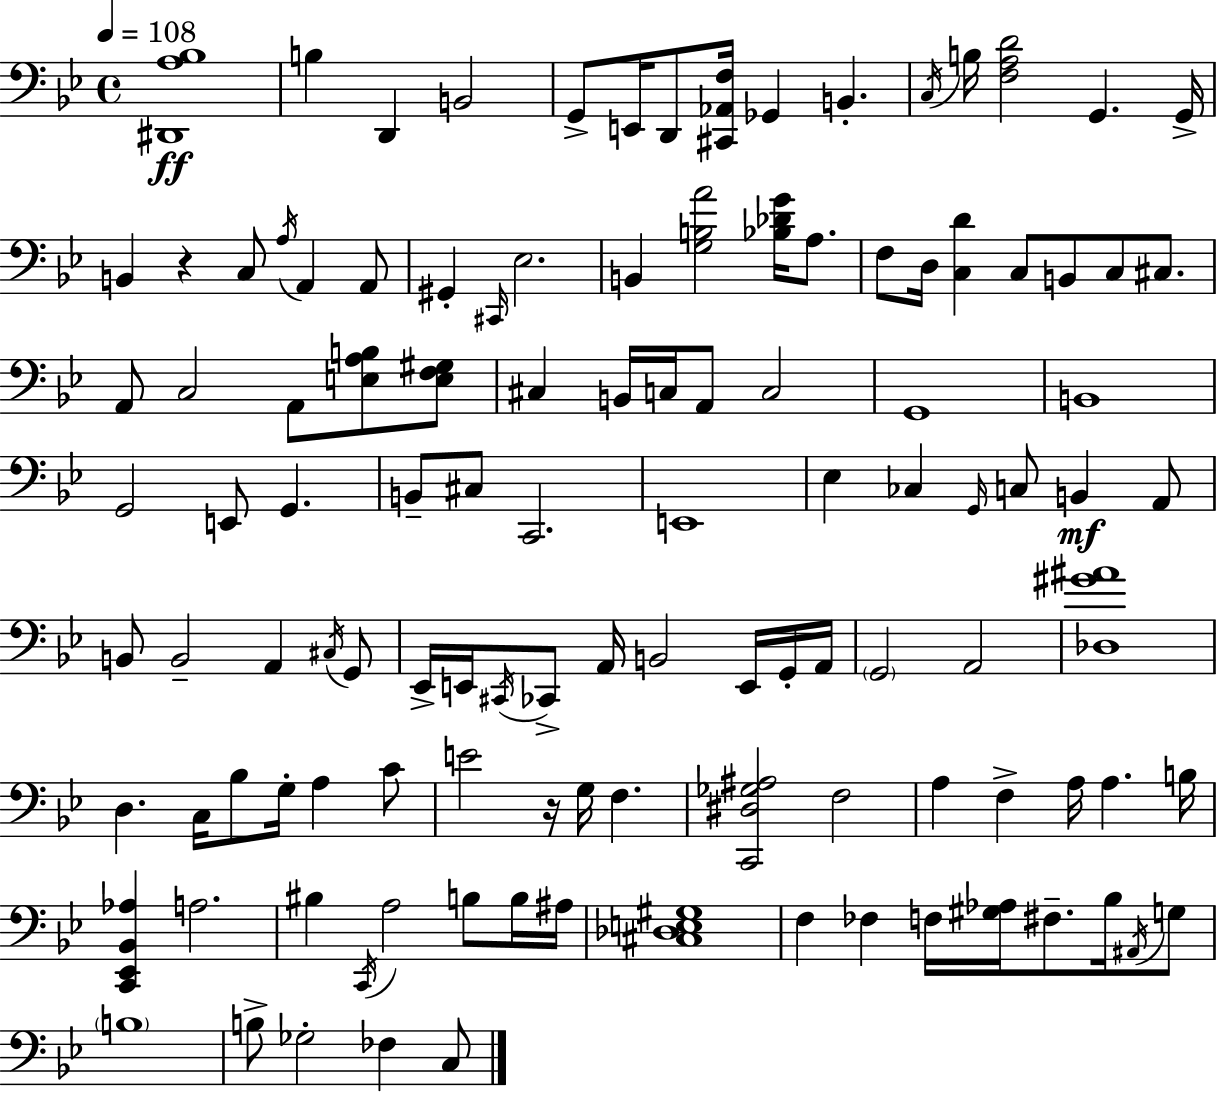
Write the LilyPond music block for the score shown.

{
  \clef bass
  \time 4/4
  \defaultTimeSignature
  \key bes \major
  \tempo 4 = 108
  <dis, a bes>1\ff | b4 d,4 b,2 | g,8-> e,16 d,8 <cis, aes, f>16 ges,4 b,4.-. | \acciaccatura { c16 } b16 <f a d'>2 g,4. g,16-> | \break b,4 r4 c8 \acciaccatura { a16 } a,4 a,8 | gis,4-. \grace { cis,16 } ees2. | b,4 <g b a'>2 <bes des' g'>16 a8. | f8 d16 <c d'>4 c8 b,8 c8 cis8. | \break a,8 c2 a,8 <e a b>8 <e f gis>8 | cis4 b,16 c16 a,8 c2 | g,1 | b,1 | \break g,2 e,8 g,4. | b,8-- cis8 c,2. | e,1 | ees4 ces4 \grace { g,16 } c8 b,4\mf a,8 | \break b,8 b,2-- a,4 \acciaccatura { cis16 } g,8 | ees,16-> e,16 \acciaccatura { cis,16 } ces,8-> a,16 b,2 e,16 g,16-. a,16 | \parenthesize g,2 a,2 | <des gis' ais'>1 | \break d4. c16 bes8 g16-. a4 c'8 | e'2 r16 g16 f4. | <c, dis ges ais>2 f2 | a4 f4-> a16 a4. b16 | \break <c, ees, bes, aes>4 a2. | bis4 \acciaccatura { c,16 } a2 b8 b16 ais16 | <cis des e gis>1 | f4 fes4 f16 <gis aes>16 fis8.-- bes16 \acciaccatura { ais,16 } g8 | \break \parenthesize b1 | b8-> ges2-. fes4 c8 | \bar "|."
}